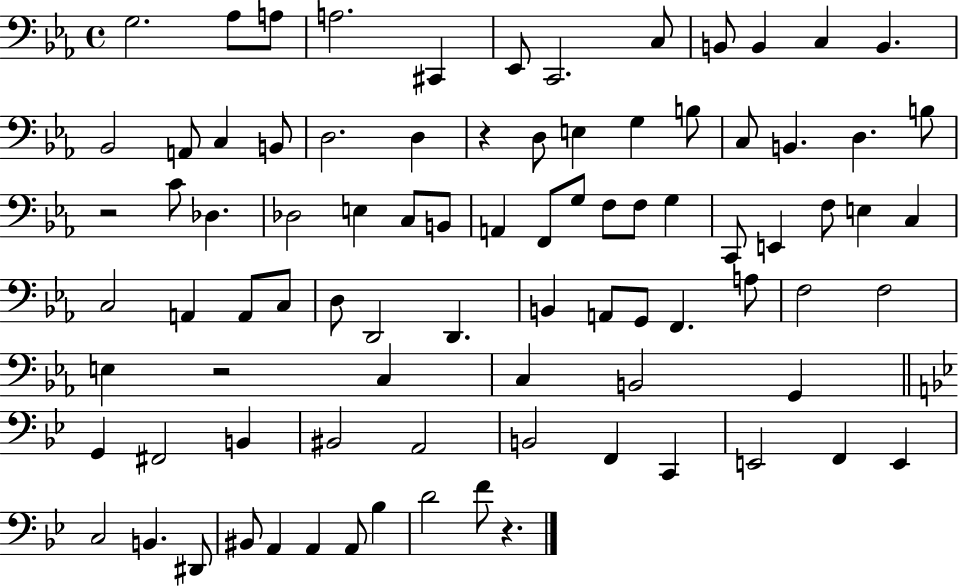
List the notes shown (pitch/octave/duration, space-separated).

G3/h. Ab3/e A3/e A3/h. C#2/q Eb2/e C2/h. C3/e B2/e B2/q C3/q B2/q. Bb2/h A2/e C3/q B2/e D3/h. D3/q R/q D3/e E3/q G3/q B3/e C3/e B2/q. D3/q. B3/e R/h C4/e Db3/q. Db3/h E3/q C3/e B2/e A2/q F2/e G3/e F3/e F3/e G3/q C2/e E2/q F3/e E3/q C3/q C3/h A2/q A2/e C3/e D3/e D2/h D2/q. B2/q A2/e G2/e F2/q. A3/e F3/h F3/h E3/q R/h C3/q C3/q B2/h G2/q G2/q F#2/h B2/q B#2/h A2/h B2/h F2/q C2/q E2/h F2/q E2/q C3/h B2/q. D#2/e B#2/e A2/q A2/q A2/e Bb3/q D4/h F4/e R/q.